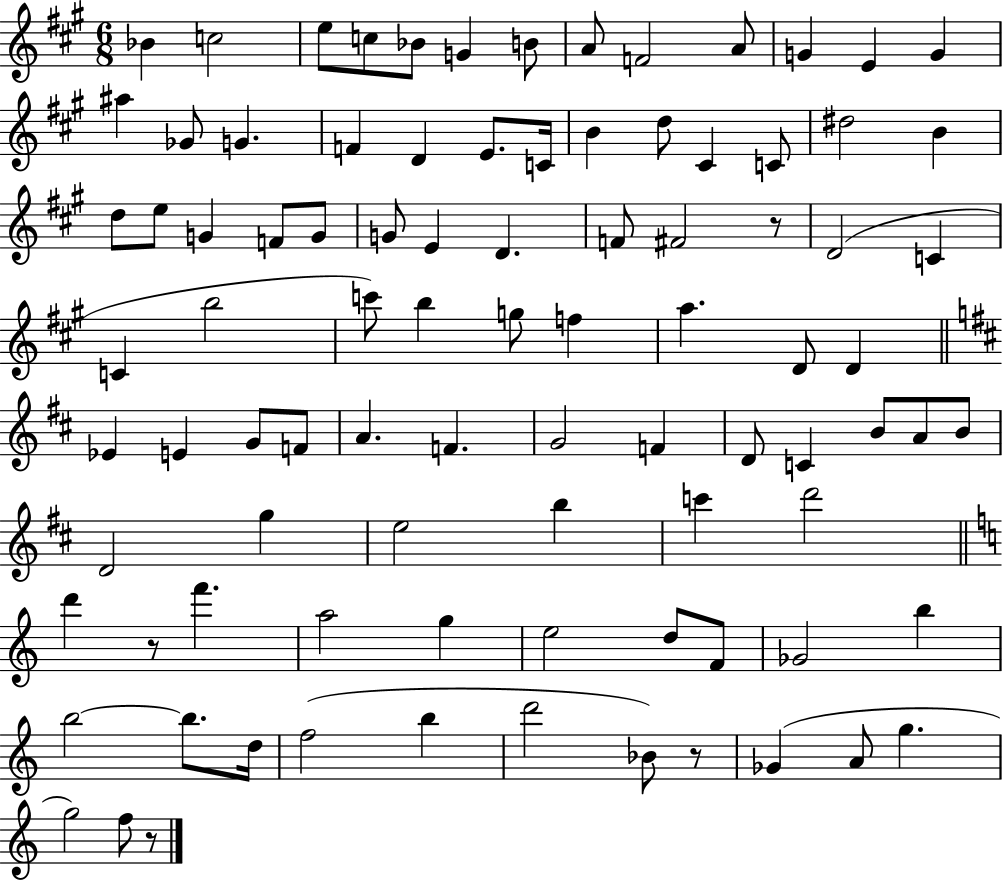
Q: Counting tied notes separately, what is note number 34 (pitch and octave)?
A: D4